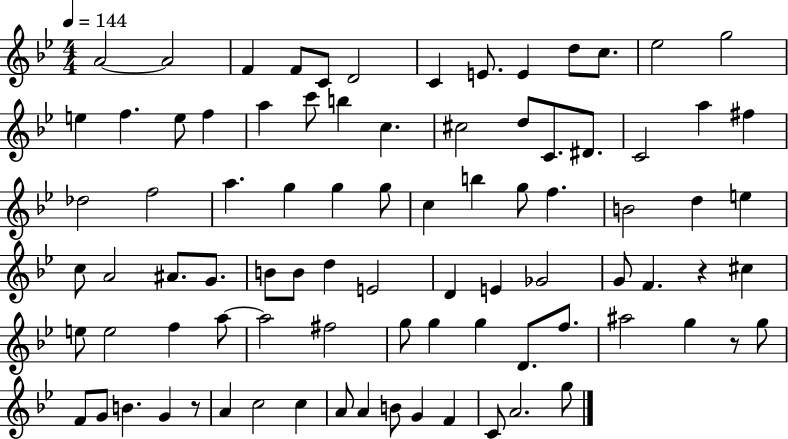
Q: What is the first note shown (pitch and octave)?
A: A4